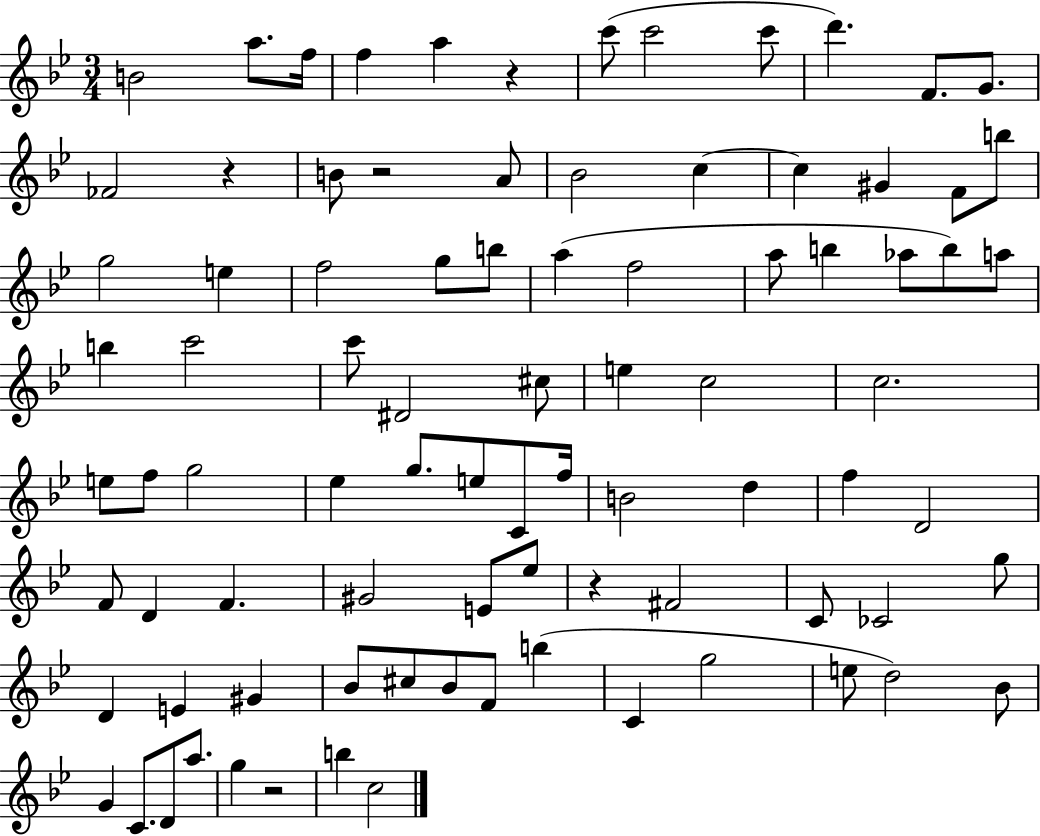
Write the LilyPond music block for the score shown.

{
  \clef treble
  \numericTimeSignature
  \time 3/4
  \key bes \major
  b'2 a''8. f''16 | f''4 a''4 r4 | c'''8( c'''2 c'''8 | d'''4.) f'8. g'8. | \break fes'2 r4 | b'8 r2 a'8 | bes'2 c''4~ | c''4 gis'4 f'8 b''8 | \break g''2 e''4 | f''2 g''8 b''8 | a''4( f''2 | a''8 b''4 aes''8 b''8) a''8 | \break b''4 c'''2 | c'''8 dis'2 cis''8 | e''4 c''2 | c''2. | \break e''8 f''8 g''2 | ees''4 g''8. e''8 c'8 f''16 | b'2 d''4 | f''4 d'2 | \break f'8 d'4 f'4. | gis'2 e'8 ees''8 | r4 fis'2 | c'8 ces'2 g''8 | \break d'4 e'4 gis'4 | bes'8 cis''8 bes'8 f'8 b''4( | c'4 g''2 | e''8 d''2) bes'8 | \break g'4 c'8. d'8 a''8. | g''4 r2 | b''4 c''2 | \bar "|."
}